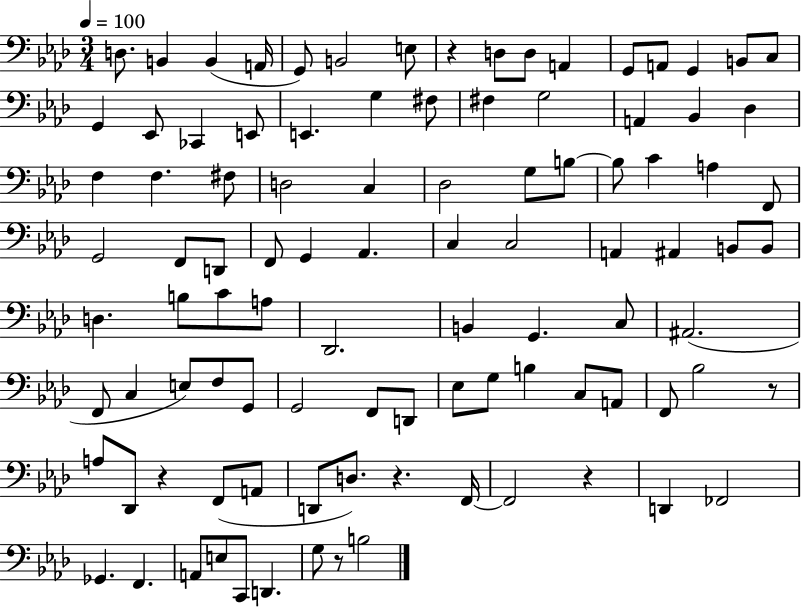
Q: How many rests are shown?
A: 6